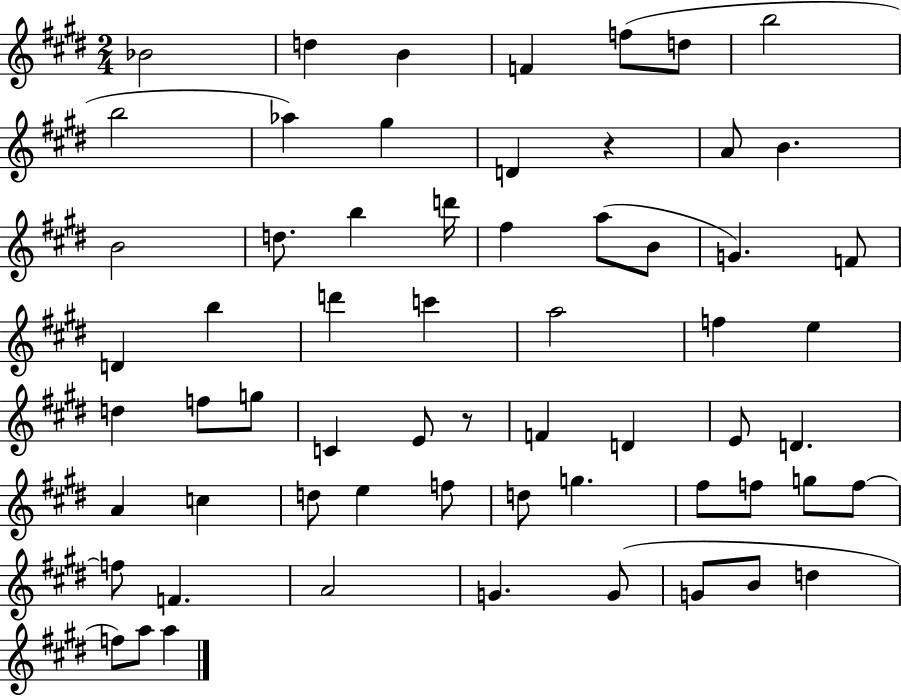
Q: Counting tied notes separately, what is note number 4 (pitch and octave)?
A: F4